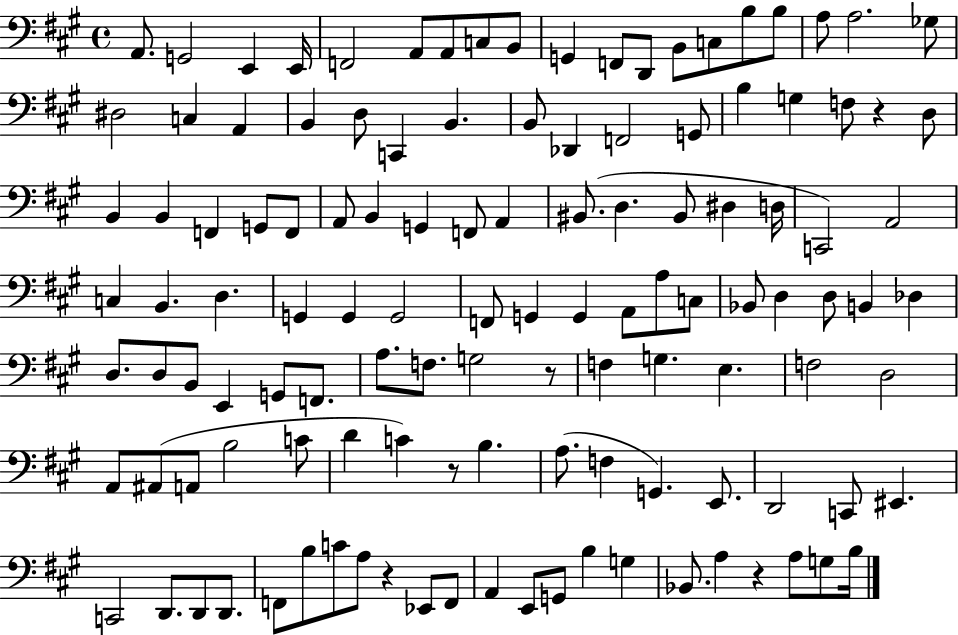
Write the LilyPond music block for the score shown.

{
  \clef bass
  \time 4/4
  \defaultTimeSignature
  \key a \major
  a,8. g,2 e,4 e,16 | f,2 a,8 a,8 c8 b,8 | g,4 f,8 d,8 b,8 c8 b8 b8 | a8 a2. ges8 | \break dis2 c4 a,4 | b,4 d8 c,4 b,4. | b,8 des,4 f,2 g,8 | b4 g4 f8 r4 d8 | \break b,4 b,4 f,4 g,8 f,8 | a,8 b,4 g,4 f,8 a,4 | bis,8.( d4. bis,8 dis4 d16 | c,2) a,2 | \break c4 b,4. d4. | g,4 g,4 g,2 | f,8 g,4 g,4 a,8 a8 c8 | bes,8 d4 d8 b,4 des4 | \break d8. d8 b,8 e,4 g,8 f,8. | a8. f8. g2 r8 | f4 g4. e4. | f2 d2 | \break a,8 ais,8( a,8 b2 c'8 | d'4 c'4) r8 b4. | a8.( f4 g,4.) e,8. | d,2 c,8 eis,4. | \break c,2 d,8. d,8 d,8. | f,8 b8 c'8 a8 r4 ees,8 f,8 | a,4 e,8 g,8 b4 g4 | bes,8. a4 r4 a8 g8 b16 | \break \bar "|."
}